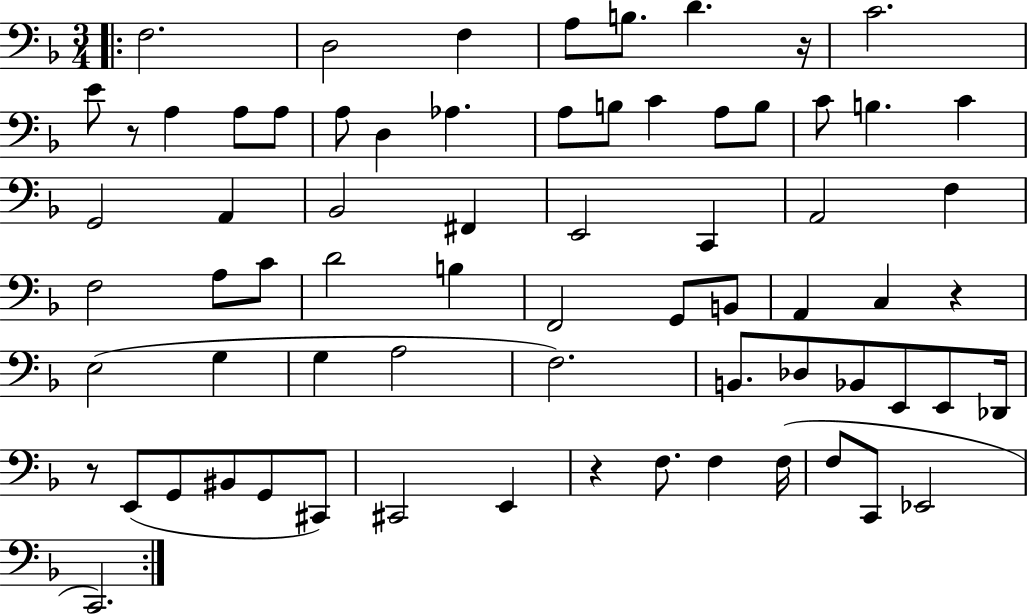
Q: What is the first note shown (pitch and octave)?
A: F3